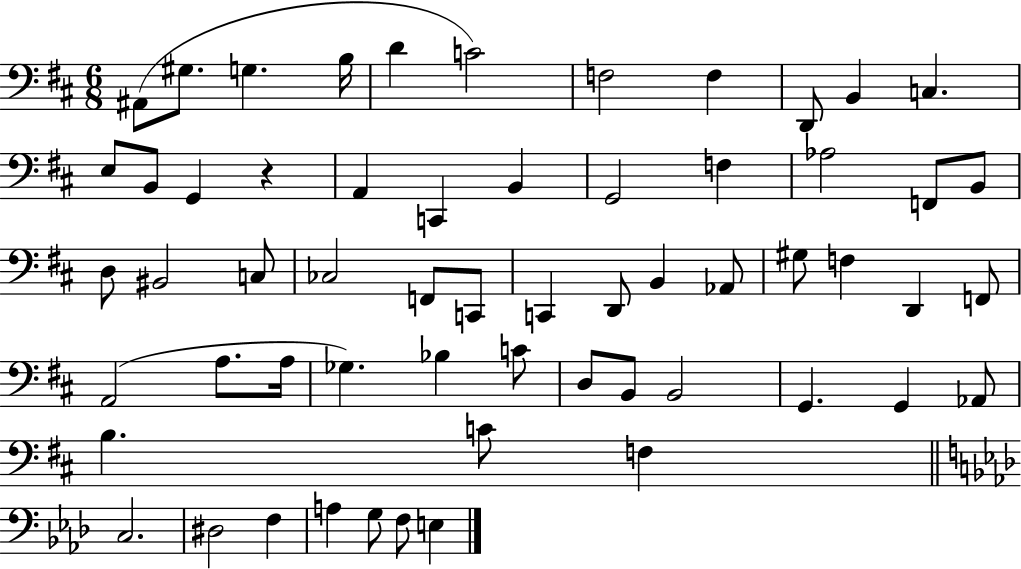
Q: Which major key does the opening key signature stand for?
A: D major